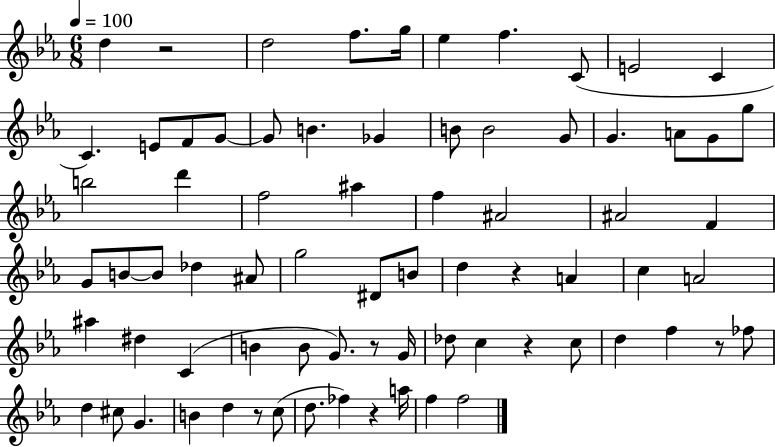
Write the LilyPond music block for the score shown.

{
  \clef treble
  \numericTimeSignature
  \time 6/8
  \key ees \major
  \tempo 4 = 100
  d''4 r2 | d''2 f''8. g''16 | ees''4 f''4. c'8( | e'2 c'4 | \break c'4.) e'8 f'8 g'8~ | g'8 b'4. ges'4 | b'8 b'2 g'8 | g'4. a'8 g'8 g''8 | \break b''2 d'''4 | f''2 ais''4 | f''4 ais'2 | ais'2 f'4 | \break g'8 b'8~ b'8 des''4 ais'8 | g''2 dis'8 b'8 | d''4 r4 a'4 | c''4 a'2 | \break ais''4 dis''4 c'4( | b'4 b'8 g'8.) r8 g'16 | des''8 c''4 r4 c''8 | d''4 f''4 r8 fes''8 | \break d''4 cis''8 g'4. | b'4 d''4 r8 c''8( | d''8. fes''4) r4 a''16 | f''4 f''2 | \break \bar "|."
}